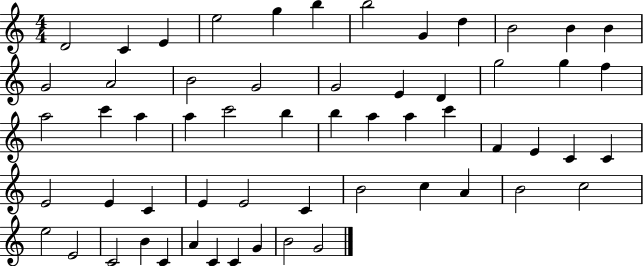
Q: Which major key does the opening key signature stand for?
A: C major